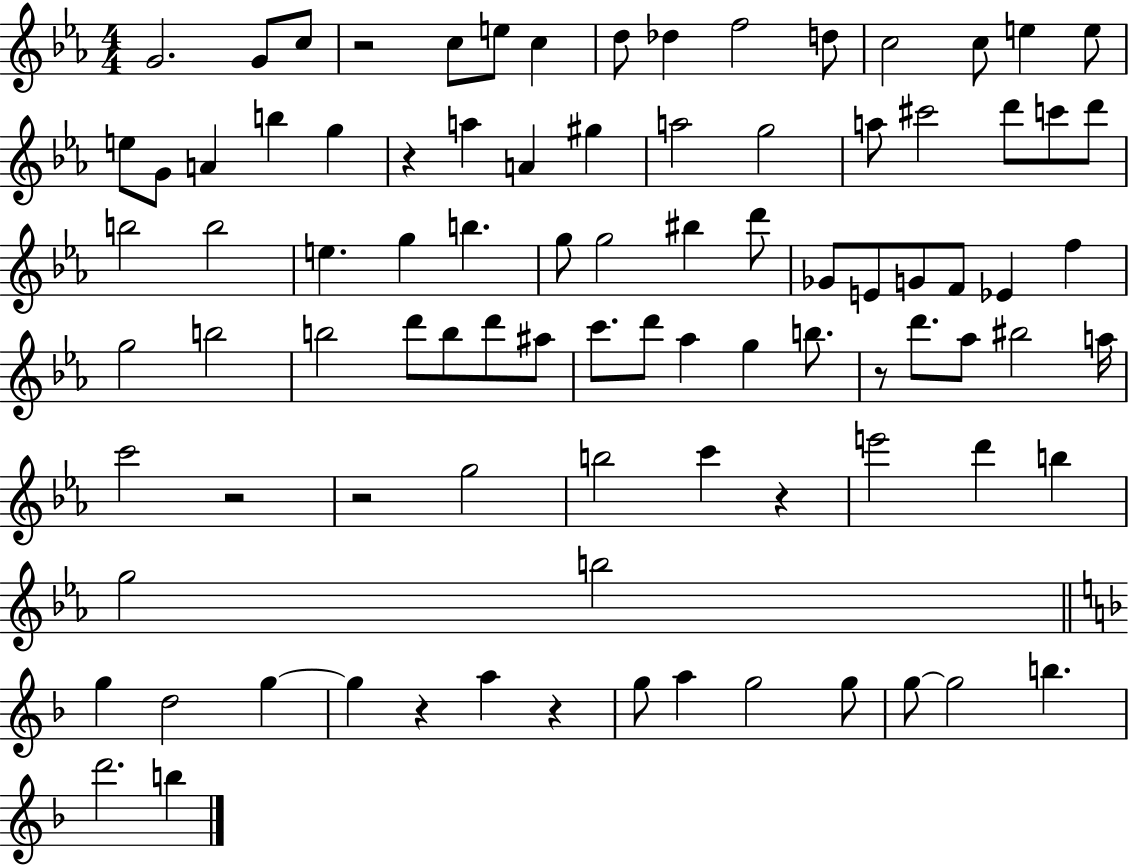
G4/h. G4/e C5/e R/h C5/e E5/e C5/q D5/e Db5/q F5/h D5/e C5/h C5/e E5/q E5/e E5/e G4/e A4/q B5/q G5/q R/q A5/q A4/q G#5/q A5/h G5/h A5/e C#6/h D6/e C6/e D6/e B5/h B5/h E5/q. G5/q B5/q. G5/e G5/h B#5/q D6/e Gb4/e E4/e G4/e F4/e Eb4/q F5/q G5/h B5/h B5/h D6/e B5/e D6/e A#5/e C6/e. D6/e Ab5/q G5/q B5/e. R/e D6/e. Ab5/e B#5/h A5/s C6/h R/h R/h G5/h B5/h C6/q R/q E6/h D6/q B5/q G5/h B5/h G5/q D5/h G5/q G5/q R/q A5/q R/q G5/e A5/q G5/h G5/e G5/e G5/h B5/q. D6/h. B5/q